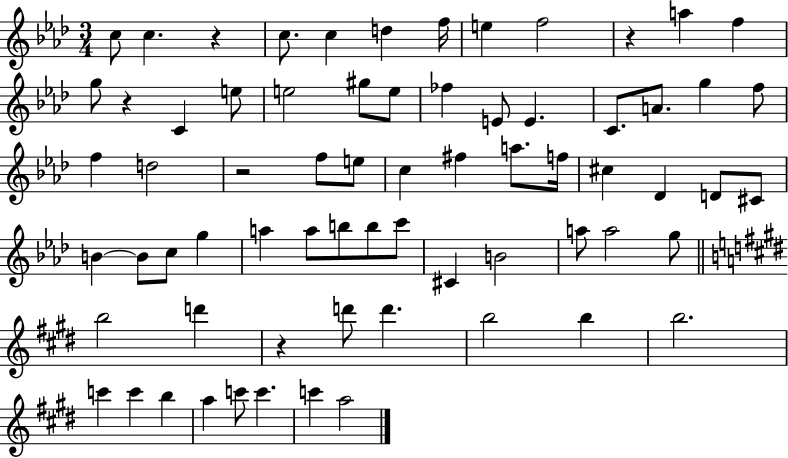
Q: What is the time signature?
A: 3/4